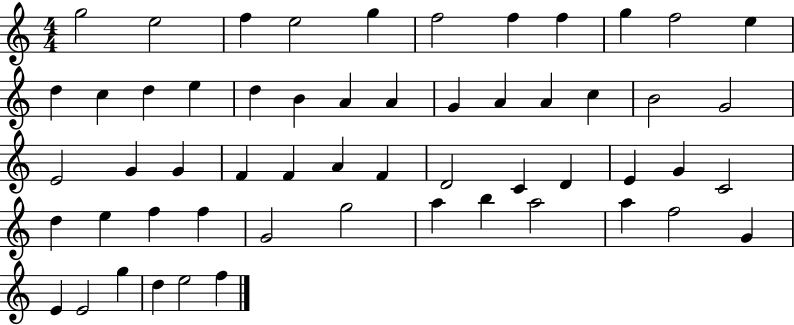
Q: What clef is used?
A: treble